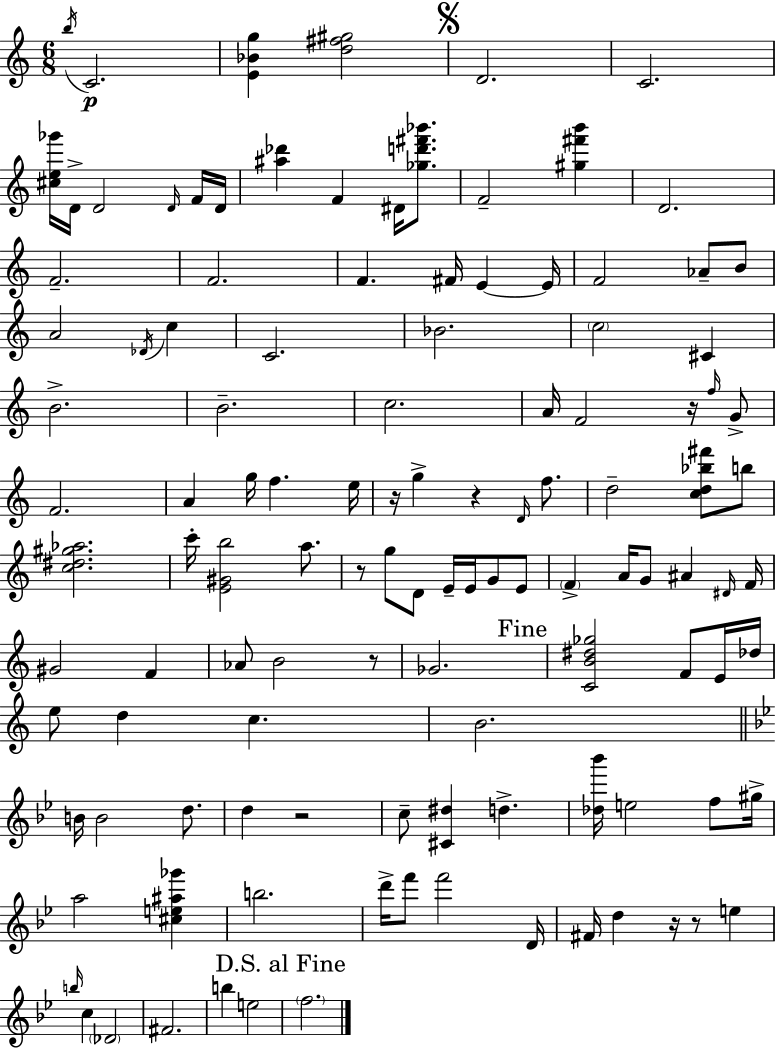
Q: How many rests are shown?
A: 8